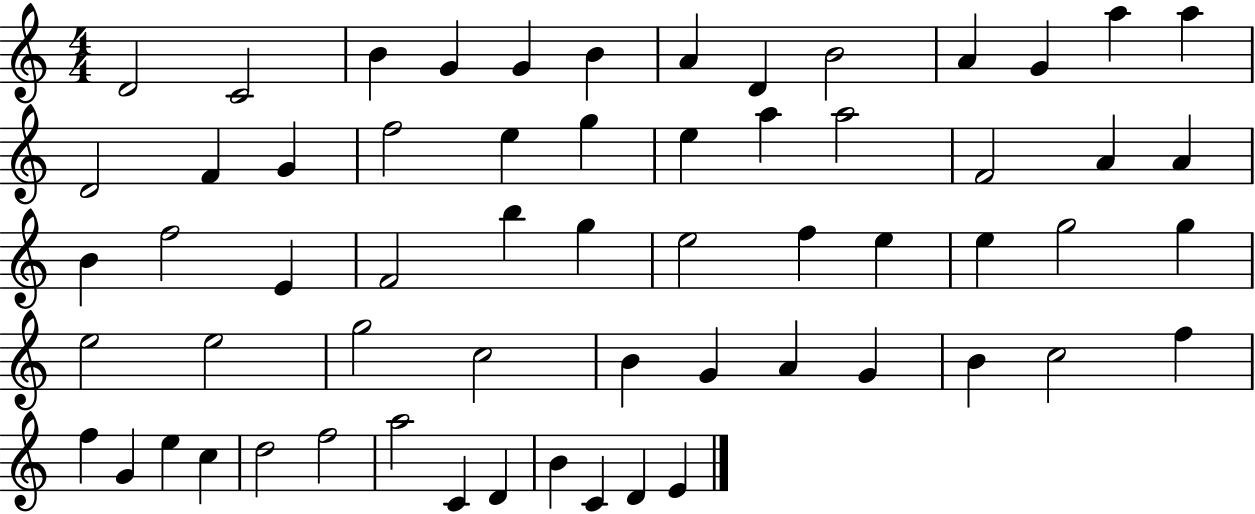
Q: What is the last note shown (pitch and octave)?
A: E4